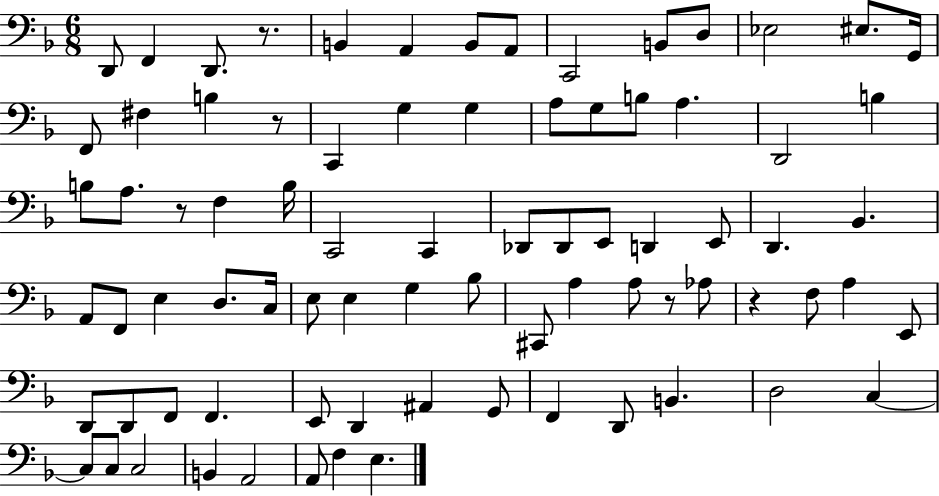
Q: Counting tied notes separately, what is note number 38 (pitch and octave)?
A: Bb2